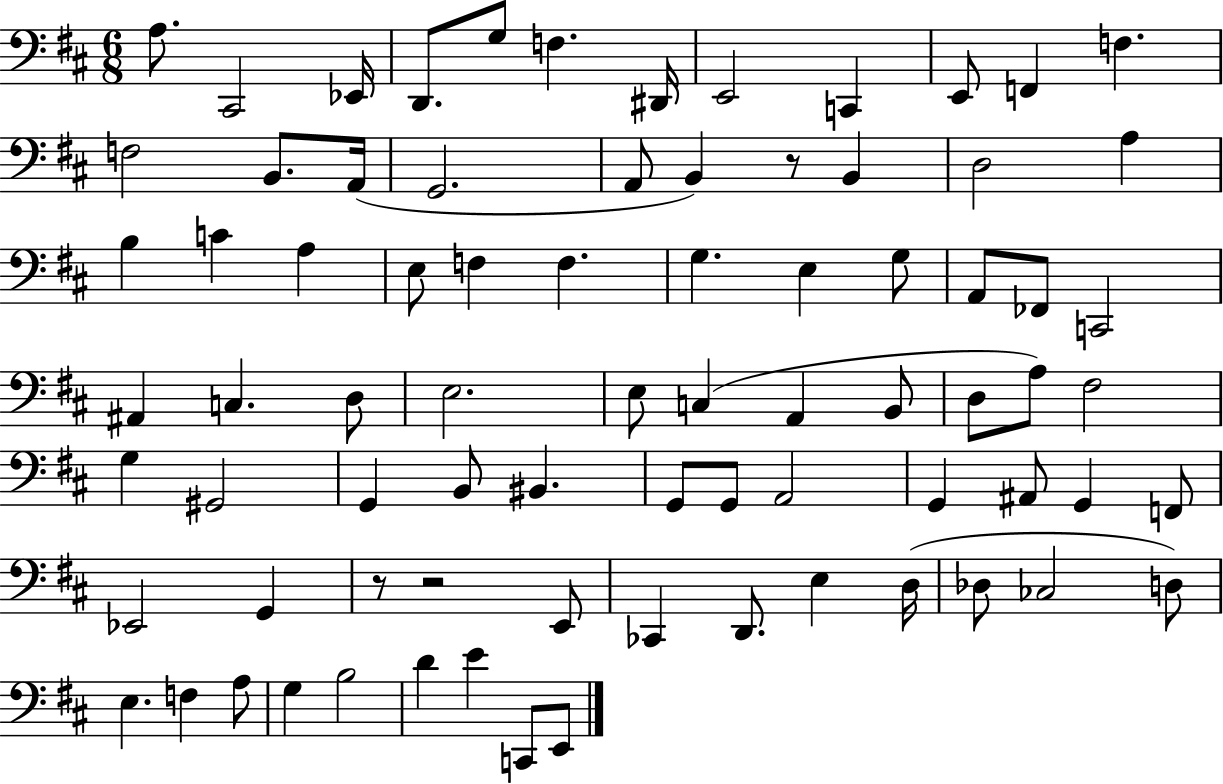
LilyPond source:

{
  \clef bass
  \numericTimeSignature
  \time 6/8
  \key d \major
  a8. cis,2 ees,16 | d,8. g8 f4. dis,16 | e,2 c,4 | e,8 f,4 f4. | \break f2 b,8. a,16( | g,2. | a,8 b,4) r8 b,4 | d2 a4 | \break b4 c'4 a4 | e8 f4 f4. | g4. e4 g8 | a,8 fes,8 c,2 | \break ais,4 c4. d8 | e2. | e8 c4( a,4 b,8 | d8 a8) fis2 | \break g4 gis,2 | g,4 b,8 bis,4. | g,8 g,8 a,2 | g,4 ais,8 g,4 f,8 | \break ees,2 g,4 | r8 r2 e,8 | ces,4 d,8. e4 d16( | des8 ces2 d8) | \break e4. f4 a8 | g4 b2 | d'4 e'4 c,8 e,8 | \bar "|."
}